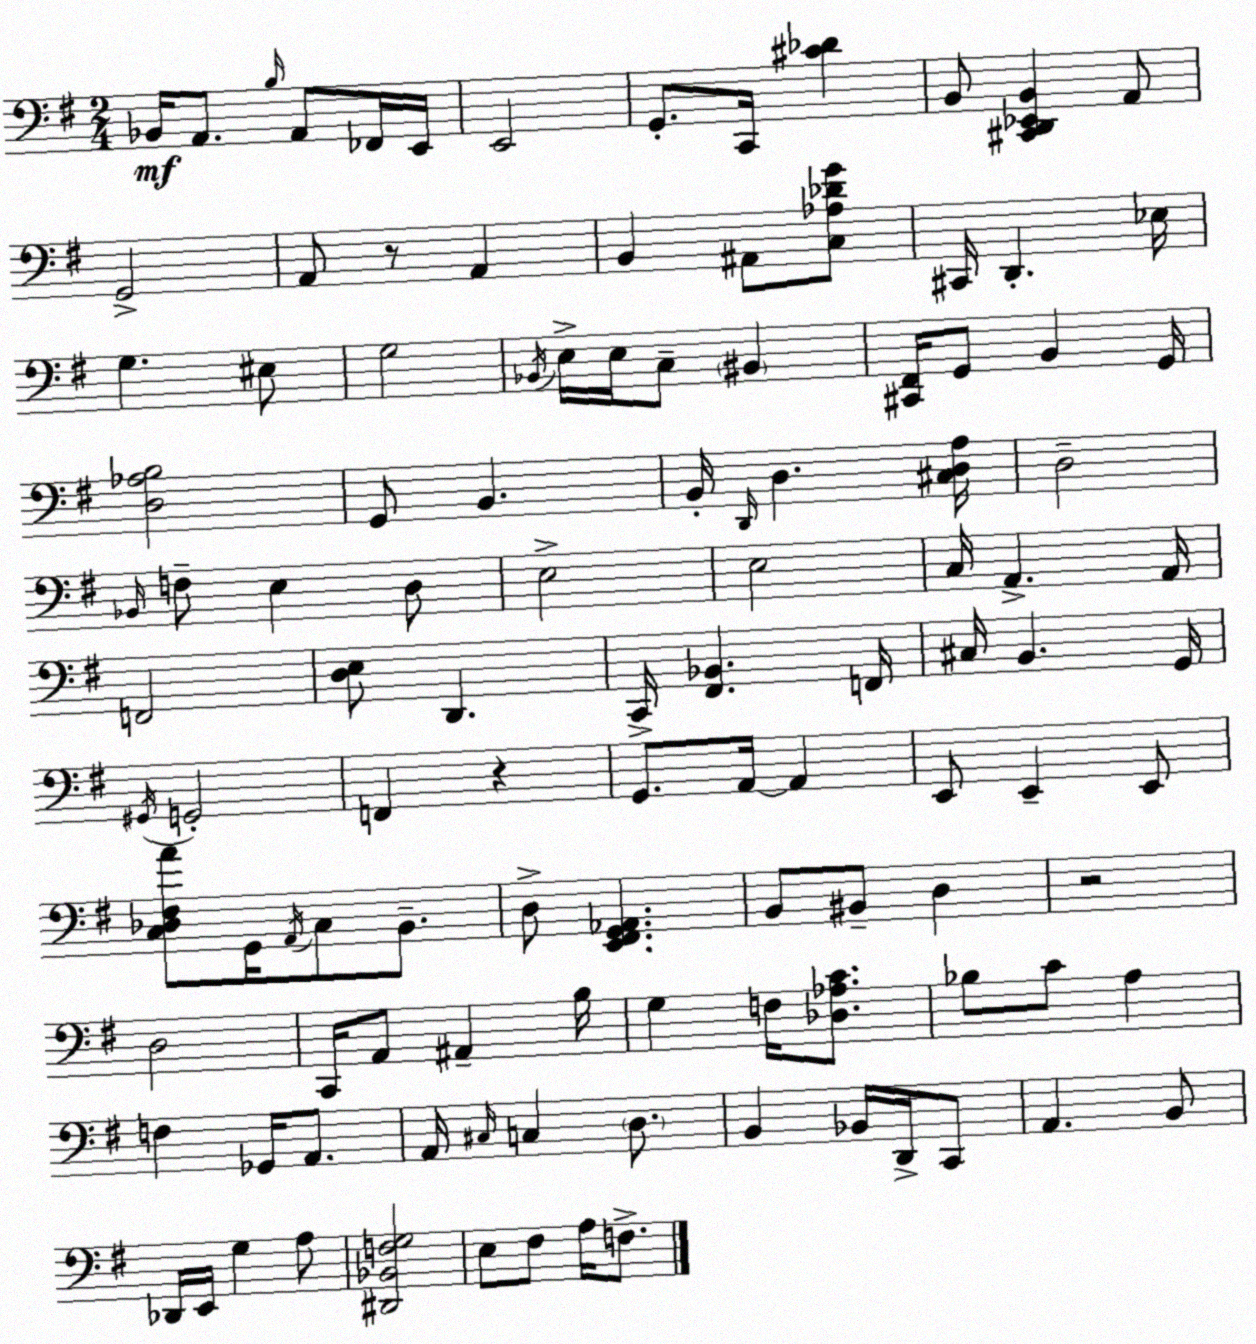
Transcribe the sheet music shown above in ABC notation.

X:1
T:
M:2/4
L:1/8
K:G clef=bass
!mf!_B,,/2 A,,3/2 {=B,/2} A,, _F,,/2 E,,/2 | E,,4 | .G,,3/2 C,,/2 [^C_D]2 | B,, [^C,,D,,_E,,B,,]2 A,, |
!accent!G,,4 | A,, z A,,2 | B,,2 ^A,, [C,_A,_DG] | ^C,,/2 .D,,3 _E,/2 |
G,3 ^E, | G,4 | {/_B,,/2} !accent!E,/2 E,/2 !tenuto!C, ^B,,2 | [^C,,F,,]/2 G,, B,,2 G,,/2 |
[D,_A,B,]4 | G,, B,,3 | .B,,/2 {D,,/2} D,3 [^C,D,A,]/2 | !tenuto!D,4 |
{_B,,/2} !tenuto!=F, E,2 D, | !accent!E,4 | E,4 | C,/2 !accent!A,,3 A,,/2 |
=F,,4 | [D,E,] D,,3 | !accent!C,,/2 [F,,_B,,]3 =F,,/2 | ^C,/2 B,,3 G,,/2 |
{/^G,,/2} .=G,,4 | =F,,2 z2 | G,,3/2 A,,/2- A,,2 | E,, !tenuto!E,,2 E,, |
[C,_D,F,A] G,,/2 {/A,,/2} C, !tenuto!B,,3/2 | !accent!D, [E,,F,,G,,_A,,]3 | B,, !tenuto!^B,, D,2 | z4 |
D,4 | C,,/2 A,, !tenuto!^A,,2 B,/2 | G,2 =F,/2 [_D,_A,C]3/2 | _B, C A,2 |
=F,2 _G,,/2 A,,3/2 | A,,/2 {^C,/2} =C,2 D,3/2 | B,,2 _B,,/2 !accent!D,,/2 C,, | A,,3 B,, |
_D,,/2 E,,/2 G,2 A, | [^D,,_B,,=F,G,]4 | E, F, A,/2 !accent!=F,3/2 |]